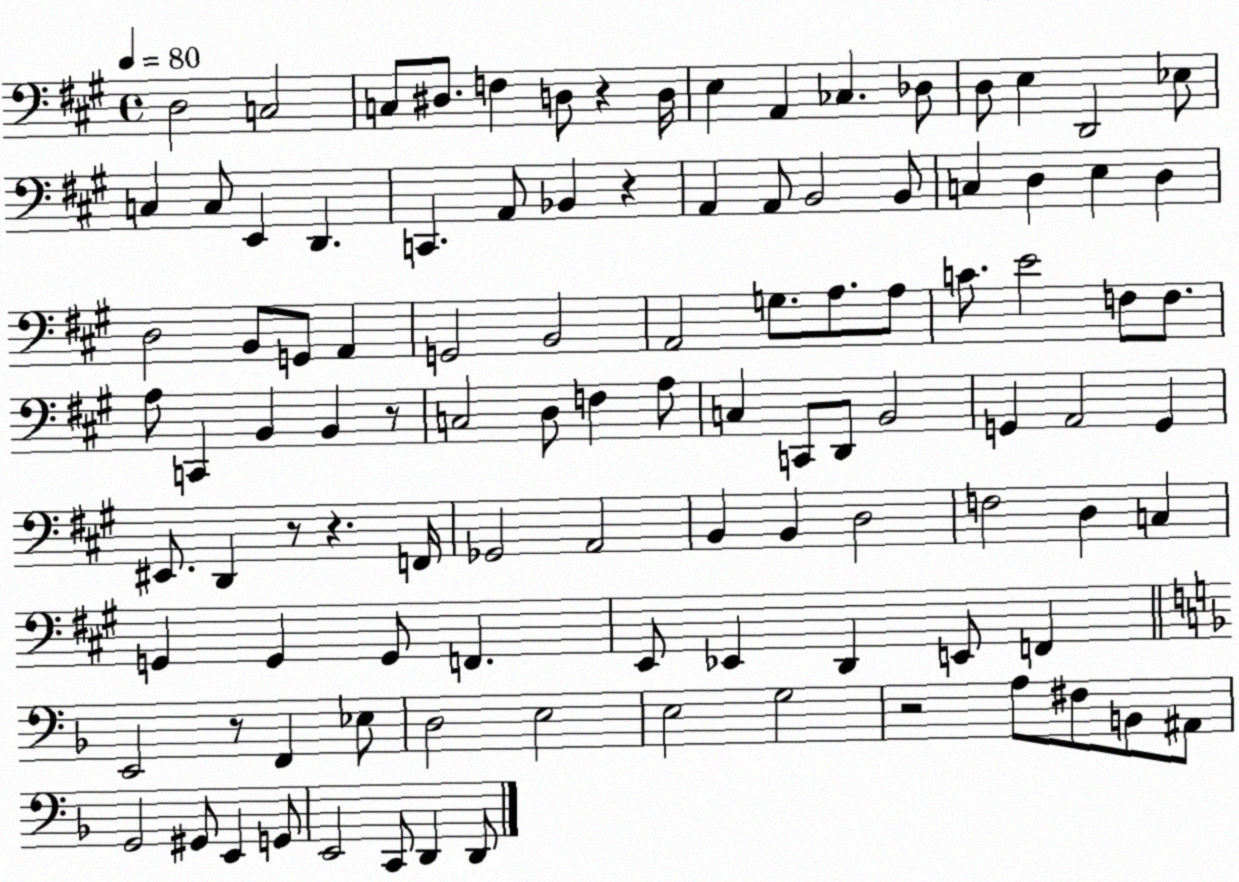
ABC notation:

X:1
T:
M:C
L:1/8
Q:1/4=80
K:A clef=bass
D,4 =C,4 | =C, ^D,3/2 =F,2 =D, z2 =D,/2 | E,2 A,,2 _C,3 _D, | D, E,2 D,,4 _E, |
=C,2 =C, E,,2 D,,3 | =C,,3 A,, _B,,2 z2 | A,,2 A,, B,,4 B,, | =C,2 D,2 E,2 D,2 |
D,4 B,, =G,, A,,2 | =G,,4 B,,4 | A,,4 =G,3/2 A,3/2 A, | =C3/2 E4 =F, =F,3/2 |
A, =C,,2 B,,2 B,,2 z | =C,4 D, =F,2 A, | =C,2 =C,, D,, B,,4 | =G,,2 A,,4 =G,,2 |
^E,,3/2 D,,2 z z3 =F,,/2 | _G,,4 A,,4 | B,,2 B,,2 D,4 | =F,4 D,2 =C,2 |
=G,,2 =G,,2 =G,, =F,,3 | E,, _E,,2 D,,2 =E,, =F,,2 ||
K:F clef=bass
E,,4 z F,,2 _E, | D,4 E,4 | E,4 G,4 | z4 A, ^F, =B,, ^A,, |
G,,4 ^G,, E,,2 =G,, | E,,4 C,, D,,2 D,, |]